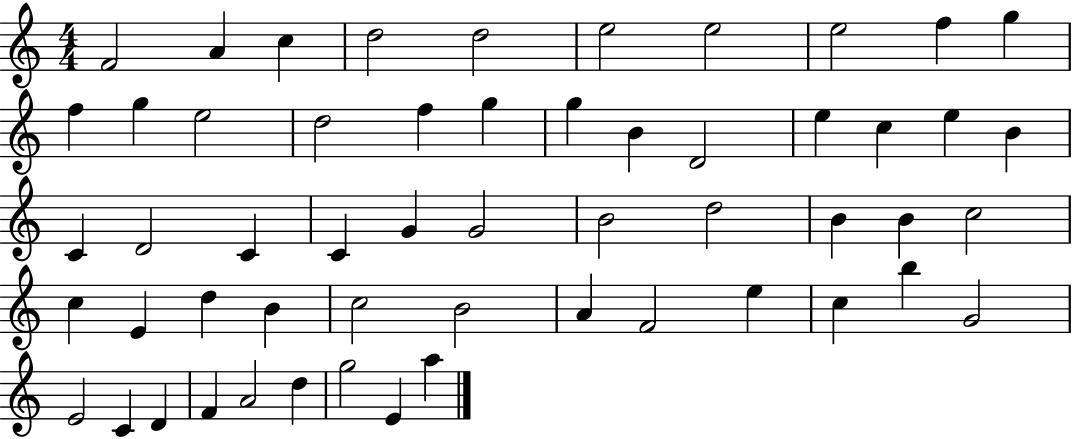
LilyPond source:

{
  \clef treble
  \numericTimeSignature
  \time 4/4
  \key c \major
  f'2 a'4 c''4 | d''2 d''2 | e''2 e''2 | e''2 f''4 g''4 | \break f''4 g''4 e''2 | d''2 f''4 g''4 | g''4 b'4 d'2 | e''4 c''4 e''4 b'4 | \break c'4 d'2 c'4 | c'4 g'4 g'2 | b'2 d''2 | b'4 b'4 c''2 | \break c''4 e'4 d''4 b'4 | c''2 b'2 | a'4 f'2 e''4 | c''4 b''4 g'2 | \break e'2 c'4 d'4 | f'4 a'2 d''4 | g''2 e'4 a''4 | \bar "|."
}